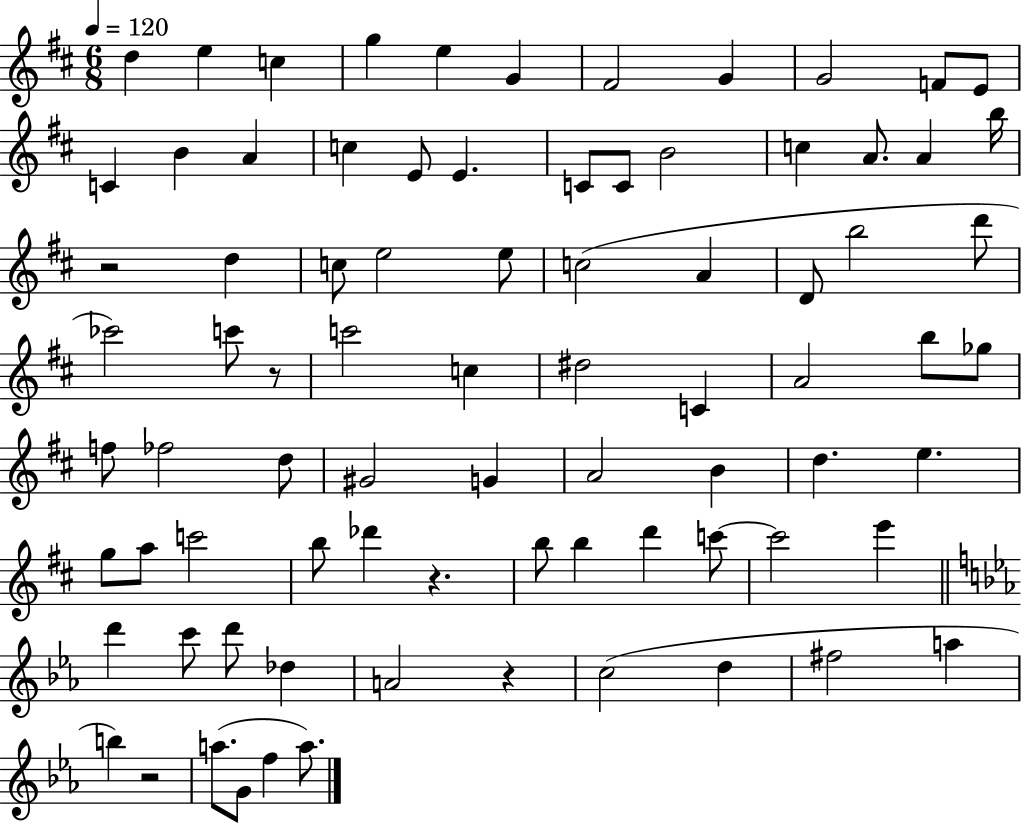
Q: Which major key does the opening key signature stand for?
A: D major